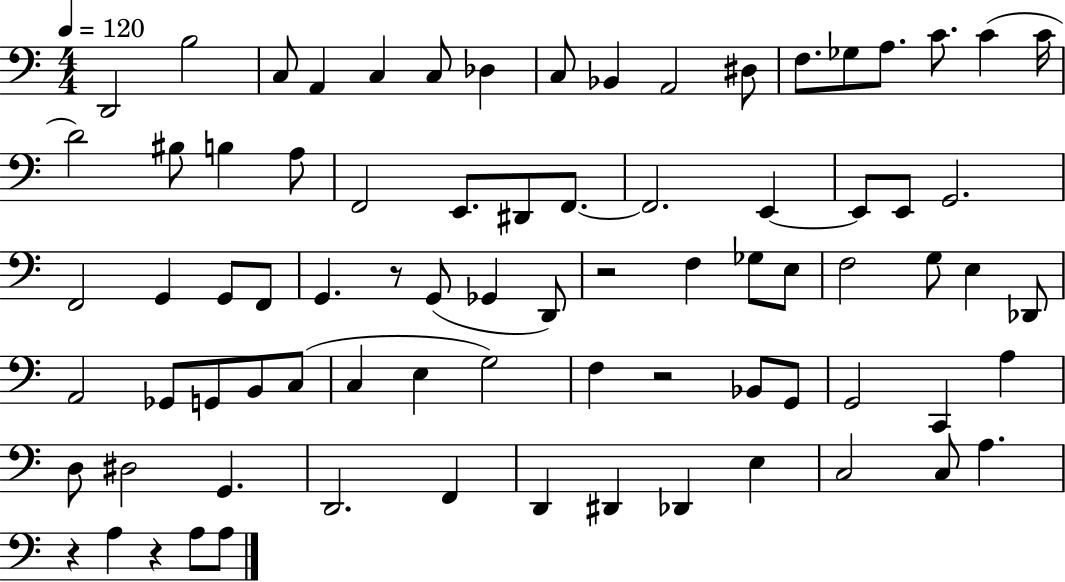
X:1
T:
M:4/4
L:1/8
Q:1/4=120
K:C clef=bass
D,,4 B,4 | C, A,,2 C,2 C, _D,2 | C, _B,,2 A,,4 ^D, | F,3/2 _G, A,3/2 C3/2 (C2 C/2 |
D4) ^B, =B,2 A, | F,,4 E,,3/2 ^D,, F,,3/2- | F,,6 E,,2- | E,, E,, G,,6 |
F,,4 G,,2 G,, F,, | G,,3 z (G,, _G,,2 D,,) | z4 F,2 _G, E, | F,4 G, E,2 _D,, |
A,,4 _G,, =G,, B,, (C, | C,2 E,2 G,4) | F,2 z4 _B,, G,, | G,,4 C,,2 A,2 |
D, ^D,4 G,,3 | D,,6 F,,2 | D,,2 ^D,,2 _D,,2 E,2 | C,4 C, A,3 |
z2 A,2 z2 A, A, |]